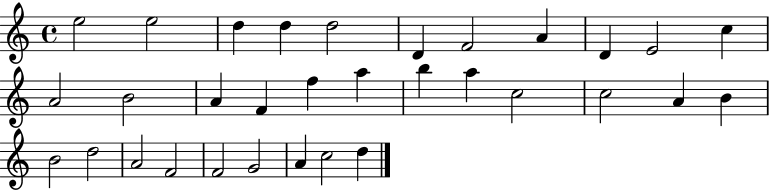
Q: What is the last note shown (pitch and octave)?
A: D5